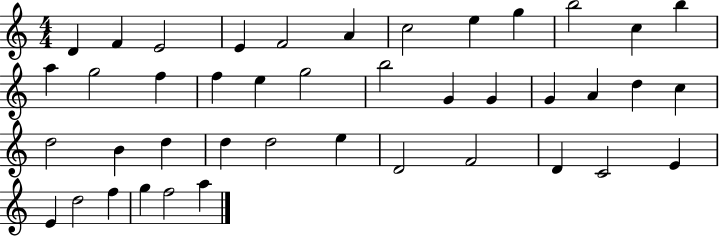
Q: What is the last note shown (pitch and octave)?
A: A5